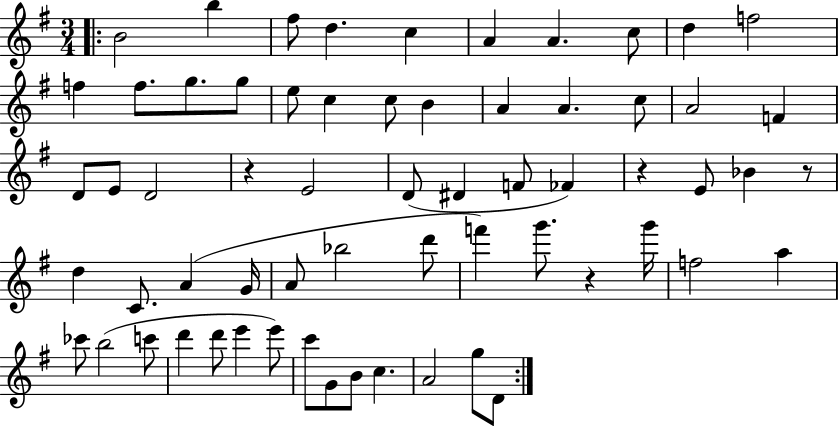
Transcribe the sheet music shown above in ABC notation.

X:1
T:
M:3/4
L:1/8
K:G
|: B4 b2 | f d3 c2 | A2 A3 c | d2 =f4 |
=f2 =f3/2 g3/2 g | e c2 c B2 | A2 A3 c | A4 =F2 |
D E D4 | z2 E4 | (D ^D2 =F _F2) | z2 E _B2 z |
d2 C3/2 (A2 G/2 | A _b4 d' | =f'2) g'3/2 z2 g'/2 | =f4 a2 |
_c' (b4 =c' | d'2 d' e'2 e') | c' G B c3 | A4 g D :|